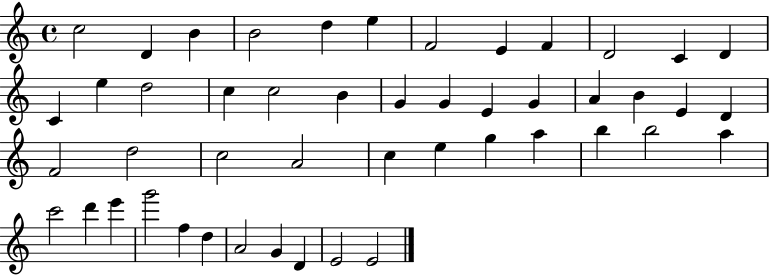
{
  \clef treble
  \time 4/4
  \defaultTimeSignature
  \key c \major
  c''2 d'4 b'4 | b'2 d''4 e''4 | f'2 e'4 f'4 | d'2 c'4 d'4 | \break c'4 e''4 d''2 | c''4 c''2 b'4 | g'4 g'4 e'4 g'4 | a'4 b'4 e'4 d'4 | \break f'2 d''2 | c''2 a'2 | c''4 e''4 g''4 a''4 | b''4 b''2 a''4 | \break c'''2 d'''4 e'''4 | g'''2 f''4 d''4 | a'2 g'4 d'4 | e'2 e'2 | \break \bar "|."
}